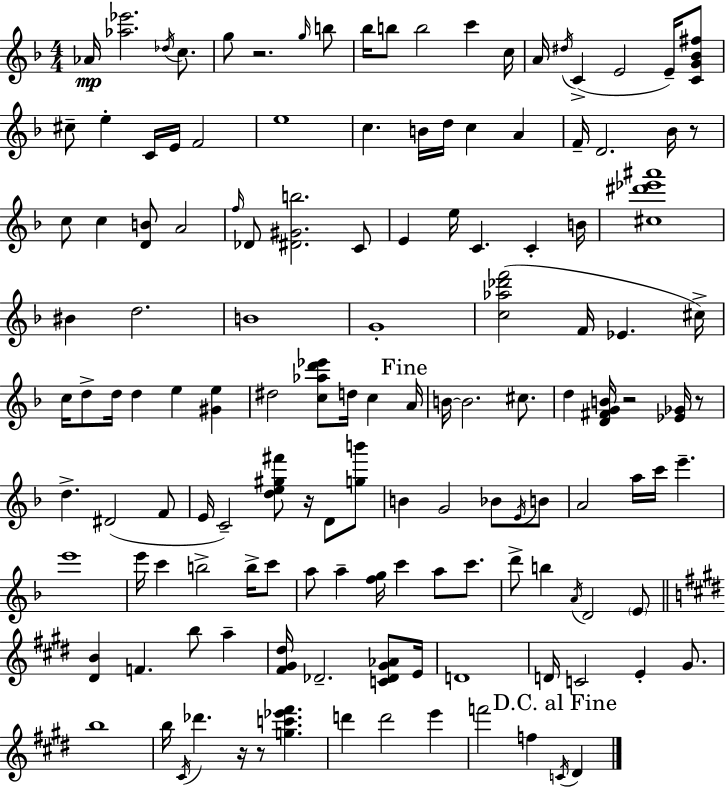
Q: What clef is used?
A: treble